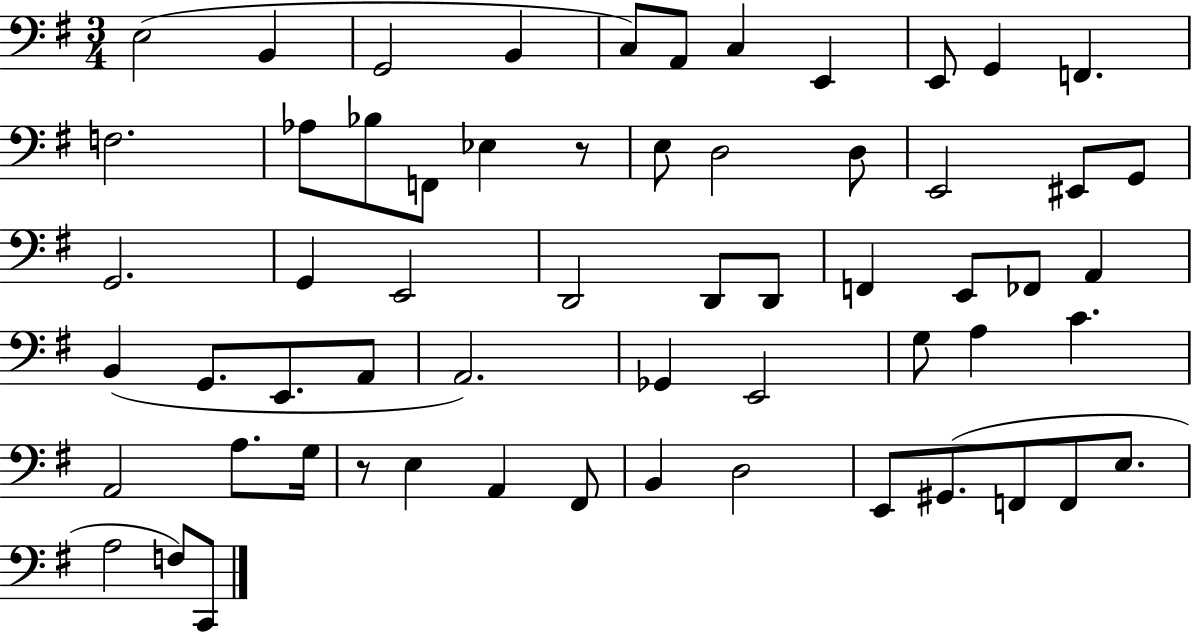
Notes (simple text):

E3/h B2/q G2/h B2/q C3/e A2/e C3/q E2/q E2/e G2/q F2/q. F3/h. Ab3/e Bb3/e F2/e Eb3/q R/e E3/e D3/h D3/e E2/h E#2/e G2/e G2/h. G2/q E2/h D2/h D2/e D2/e F2/q E2/e Fb2/e A2/q B2/q G2/e. E2/e. A2/e A2/h. Gb2/q E2/h G3/e A3/q C4/q. A2/h A3/e. G3/s R/e E3/q A2/q F#2/e B2/q D3/h E2/e G#2/e. F2/e F2/e E3/e. A3/h F3/e C2/e